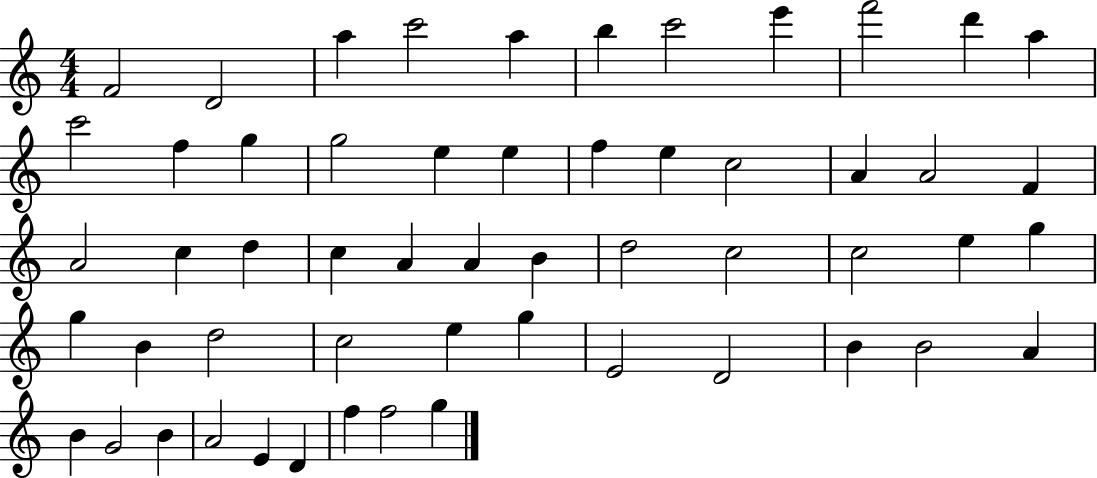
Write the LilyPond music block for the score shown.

{
  \clef treble
  \numericTimeSignature
  \time 4/4
  \key c \major
  f'2 d'2 | a''4 c'''2 a''4 | b''4 c'''2 e'''4 | f'''2 d'''4 a''4 | \break c'''2 f''4 g''4 | g''2 e''4 e''4 | f''4 e''4 c''2 | a'4 a'2 f'4 | \break a'2 c''4 d''4 | c''4 a'4 a'4 b'4 | d''2 c''2 | c''2 e''4 g''4 | \break g''4 b'4 d''2 | c''2 e''4 g''4 | e'2 d'2 | b'4 b'2 a'4 | \break b'4 g'2 b'4 | a'2 e'4 d'4 | f''4 f''2 g''4 | \bar "|."
}